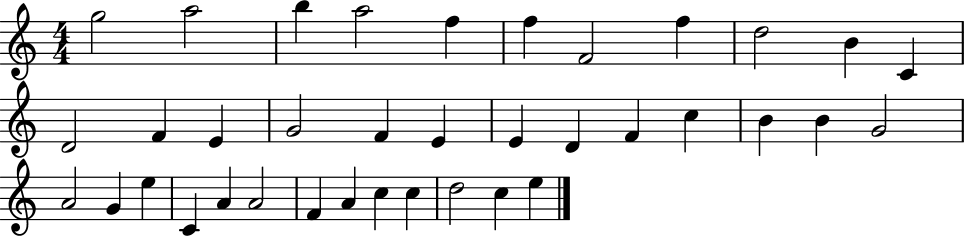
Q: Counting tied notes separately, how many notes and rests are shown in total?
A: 37